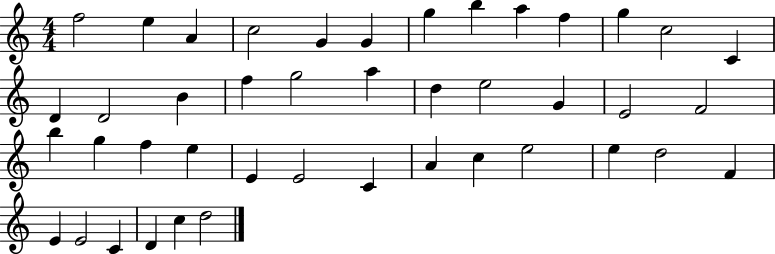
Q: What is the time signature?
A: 4/4